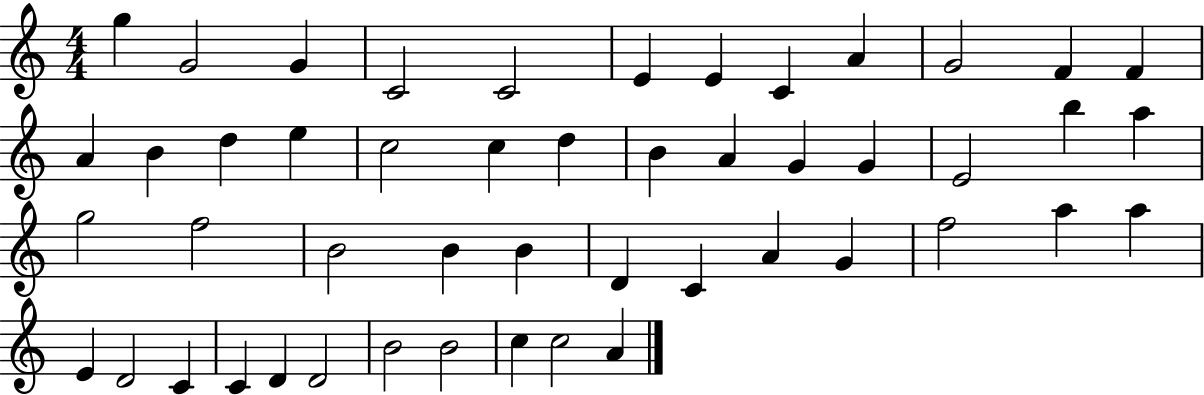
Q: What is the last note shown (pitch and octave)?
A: A4